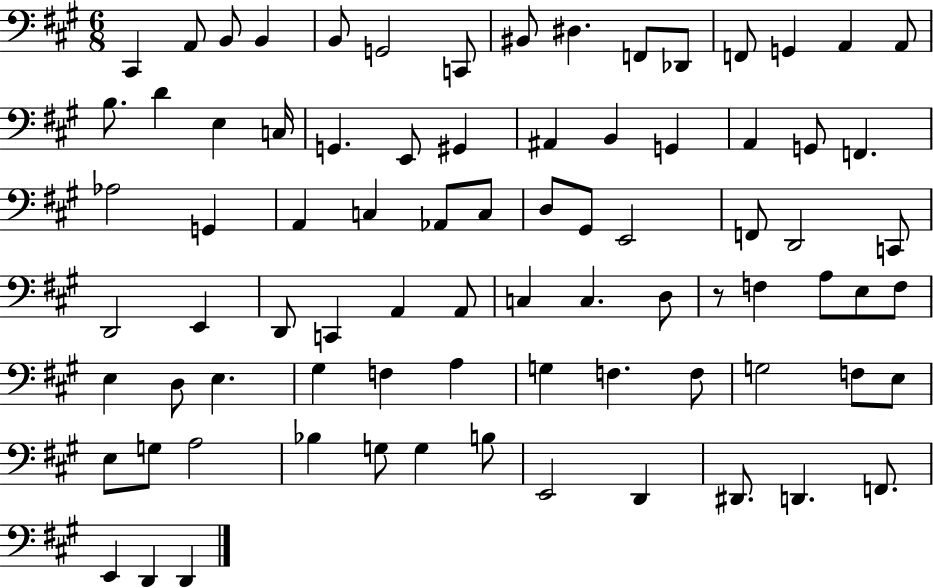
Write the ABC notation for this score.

X:1
T:
M:6/8
L:1/8
K:A clef=bass
C,,2 A,, B,, B,,2 | B,, =G,,4 =C,, | ^B,, ^D,3 =F,, _D,, | =F,, =G,,2 A,,2 A,, |
B,3/2 D2 E,2 =C,/2 | =G,,3 E,, ^G,,2 | ^A,,2 B,,2 =G,,2 | A,,2 =G,, =F,,3 |
_A,4 =G,,2 | A,,2 =C,2 _A,, =C, | D, G,, E,,4 | =F,, D,,4 =C,, |
D,,4 E,,2 | D,, =C,,2 A,,2 A,, | =C,2 =C,3 D, | z =F,2 A, E, =F, |
E,2 D, E,3 | G,2 =F,2 A,2 | =G,2 =F,3 =F, | =G,4 =F, E, |
E, =G, A,4 | _B,2 =G, =G,2 =B, | E,,4 D,,2 | ^D,,3/2 =D,,3 =F,,3/2 |
E,,2 D,,2 D,,2 |]